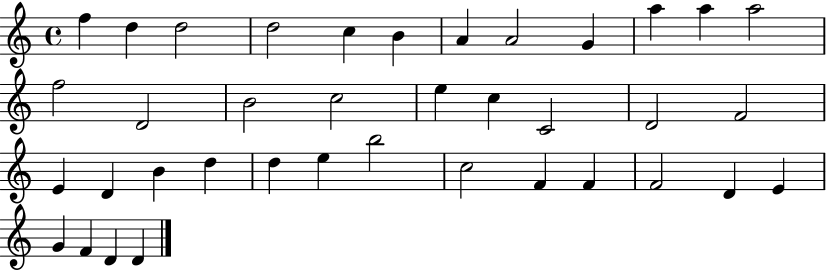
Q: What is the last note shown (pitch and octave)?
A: D4